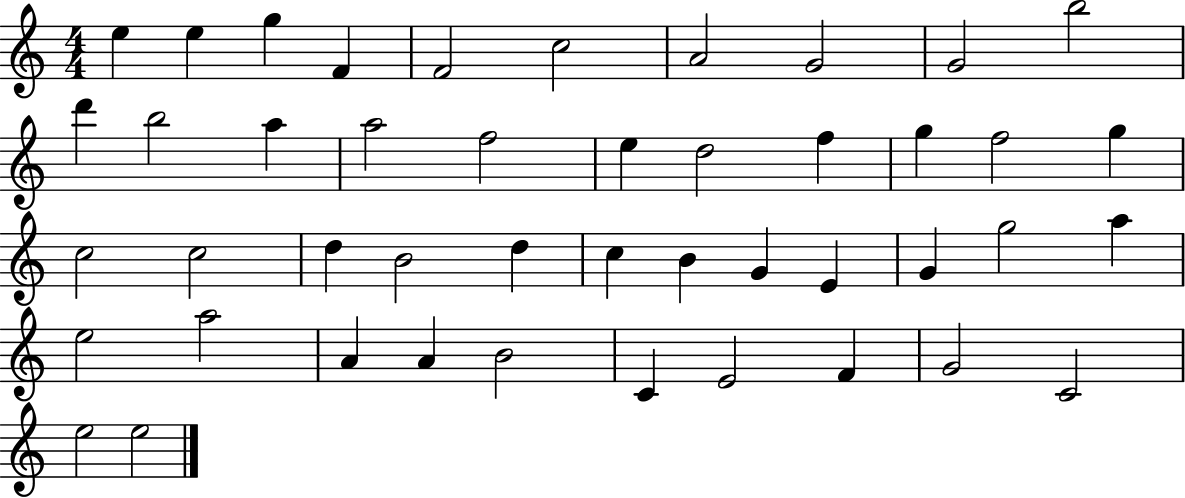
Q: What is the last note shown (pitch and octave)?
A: E5